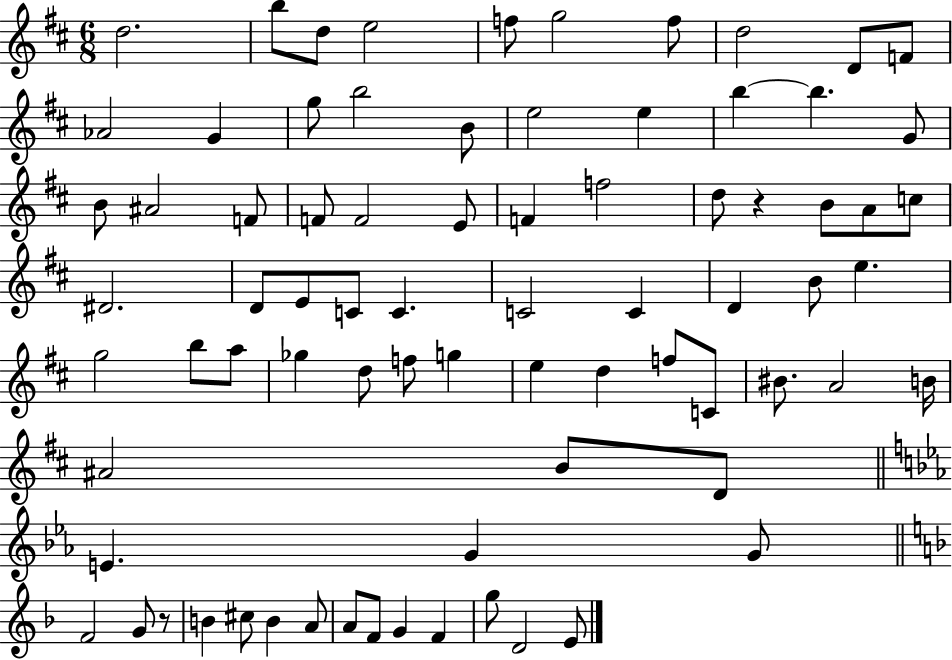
{
  \clef treble
  \numericTimeSignature
  \time 6/8
  \key d \major
  d''2. | b''8 d''8 e''2 | f''8 g''2 f''8 | d''2 d'8 f'8 | \break aes'2 g'4 | g''8 b''2 b'8 | e''2 e''4 | b''4~ b''4. g'8 | \break b'8 ais'2 f'8 | f'8 f'2 e'8 | f'4 f''2 | d''8 r4 b'8 a'8 c''8 | \break dis'2. | d'8 e'8 c'8 c'4. | c'2 c'4 | d'4 b'8 e''4. | \break g''2 b''8 a''8 | ges''4 d''8 f''8 g''4 | e''4 d''4 f''8 c'8 | bis'8. a'2 b'16 | \break ais'2 b'8 d'8 | \bar "||" \break \key c \minor e'4. g'4 g'8 | \bar "||" \break \key d \minor f'2 g'8 r8 | b'4 cis''8 b'4 a'8 | a'8 f'8 g'4 f'4 | g''8 d'2 e'8 | \break \bar "|."
}